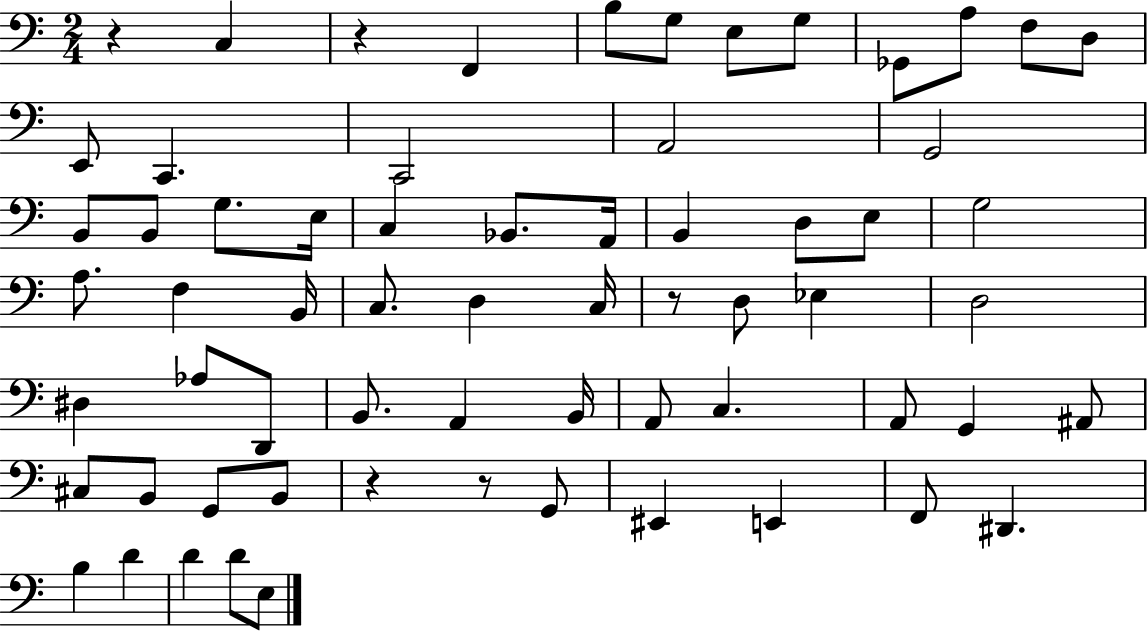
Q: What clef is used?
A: bass